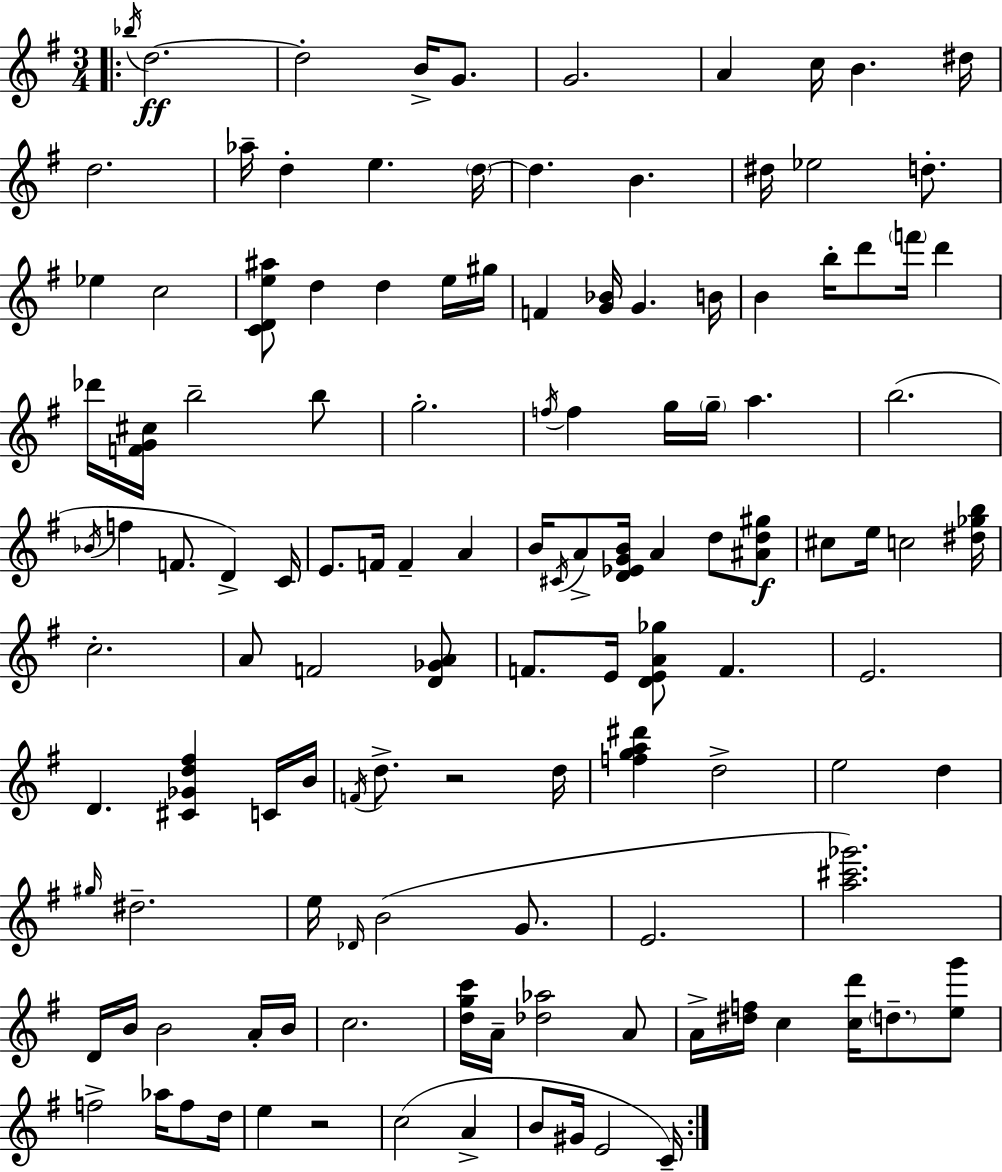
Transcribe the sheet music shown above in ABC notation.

X:1
T:
M:3/4
L:1/8
K:G
|: {/_b/2} !ff!d6- | .d4 !accent!B/2 G3/2 | G6 | A2 c/2 B3 ^d/2 |
d6 | !tenuto!_a/2 .d2 e3 d/2- | d3 B3 | ^d/2 _e4 .=d3/2 |
_e2 c4 | [CDe^a] d2 d2 e/2 ^g/2 | =F2 [G_B]/2 G3 =B/2 | B2 .b/2 d' =f'/2 d'2 |
_d'/2 [=FG^c]/2 !tenuto!b4 b | .g6 | {/=f/2} =f2 g/2 !tenuto!g/2 a3 | (b6 |
{/_B/2} =f2 =F3/2 !accent!D2) C/2 | E3/2 =F/2 !tenuto!=F2 A2 | B/2 {/^C/2} !accent!A [D_EGB]/2 A2 d !f![^Ad^g] | ^c e/2 =c4 [^d_gb]/2 |
.c6 | A =F4 [D_GA] | =F3/2 E/2 [DEA_g] =F3 | E6 |
D3 [^C_Gdf]2 =C/2 B/2 | {/=F/2} !accent!d3/2 z4 d/2 | [=fga^d']2 !accent!=d4 | e4 d2 |
{^g/2} !tenuto!^d6 | e/2 {_D/2} (B4 G3/2 | E6 | [a^c'_g']6) |
D/2 B/2 B4 .A/2 B/2 | c6 | [dgc']/2 !tenuto!A/2 [_d_a]4 =A | !accent!A/2 [^d=f]/2 c2 [c=d']/2 !tenuto!=d3/2 [eg'] |
!accent!=f4 _a/2 =f d/2 | e2 z4 | (c4 !accent!A2 | B ^G/2 E4 !tenuto!C/2) :|